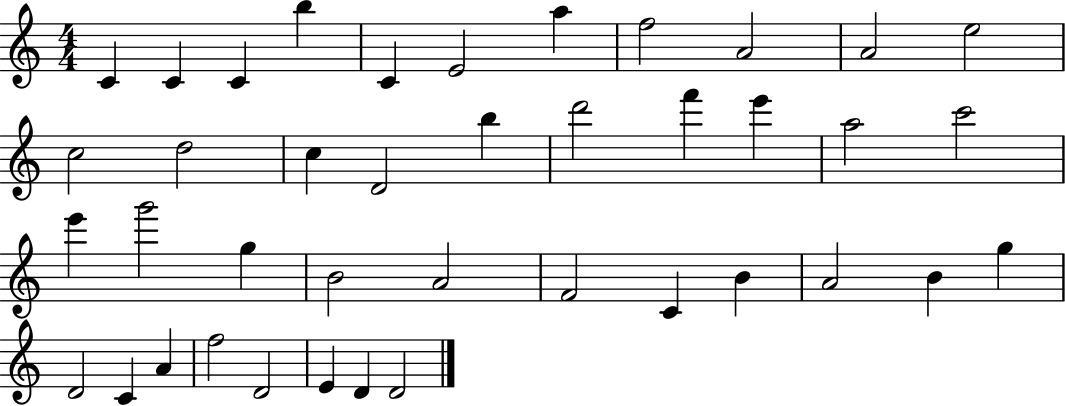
C4/q C4/q C4/q B5/q C4/q E4/h A5/q F5/h A4/h A4/h E5/h C5/h D5/h C5/q D4/h B5/q D6/h F6/q E6/q A5/h C6/h E6/q G6/h G5/q B4/h A4/h F4/h C4/q B4/q A4/h B4/q G5/q D4/h C4/q A4/q F5/h D4/h E4/q D4/q D4/h